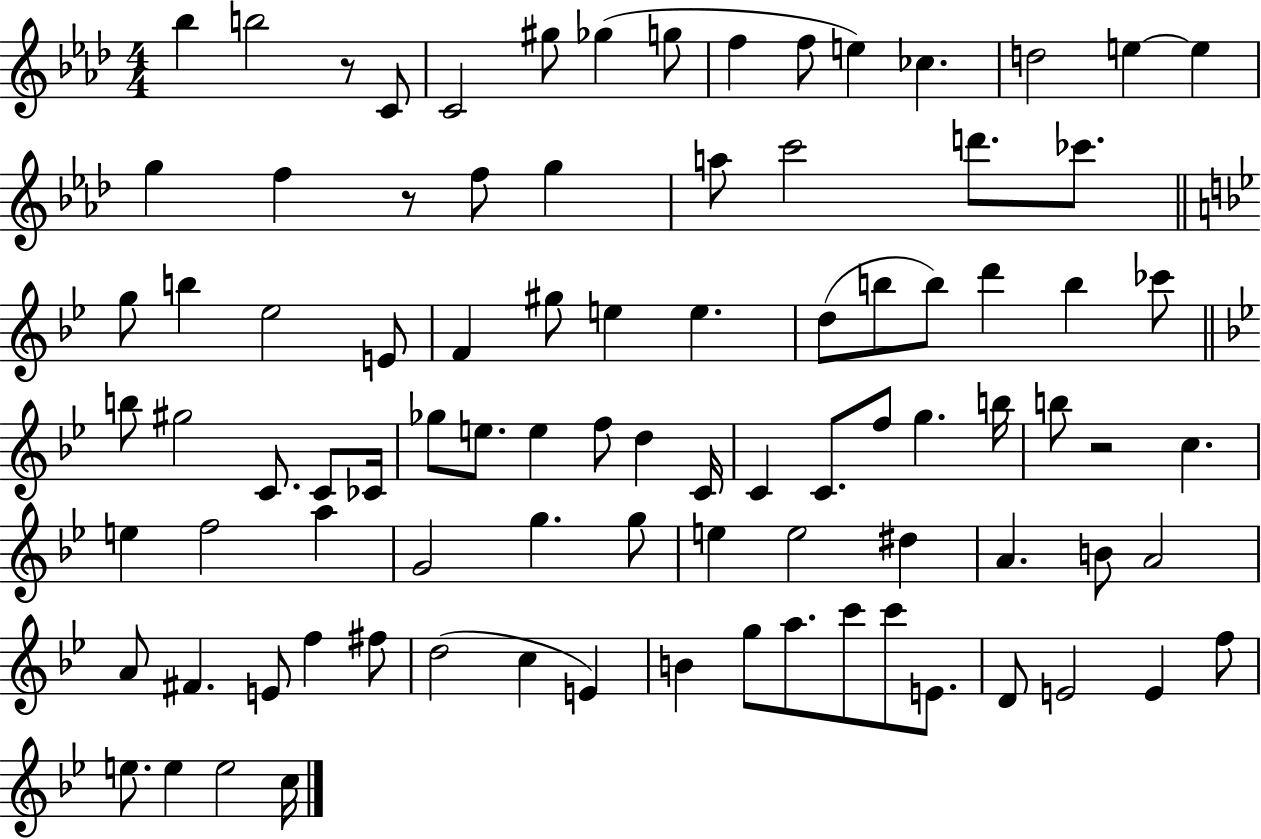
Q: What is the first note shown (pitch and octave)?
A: Bb5